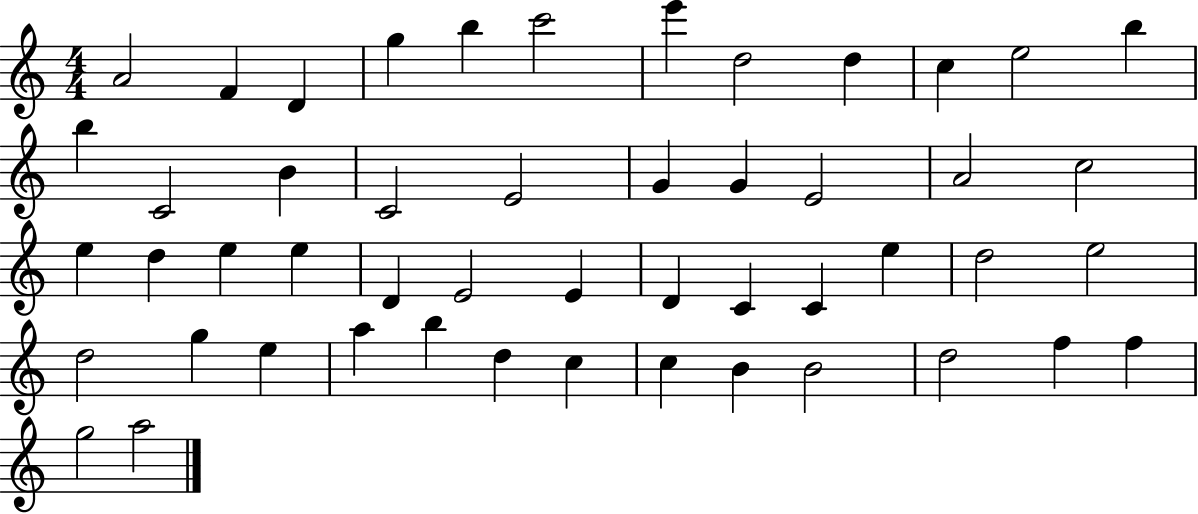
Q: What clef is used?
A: treble